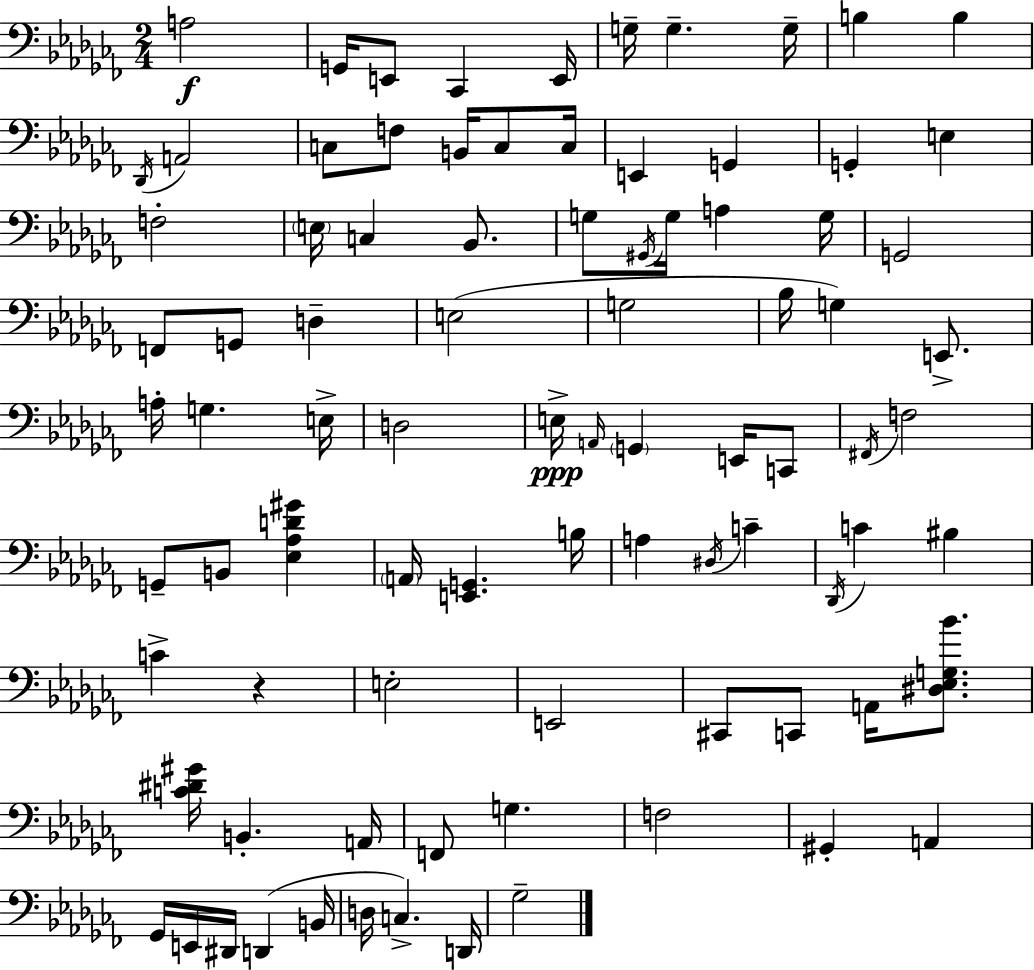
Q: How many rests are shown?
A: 1